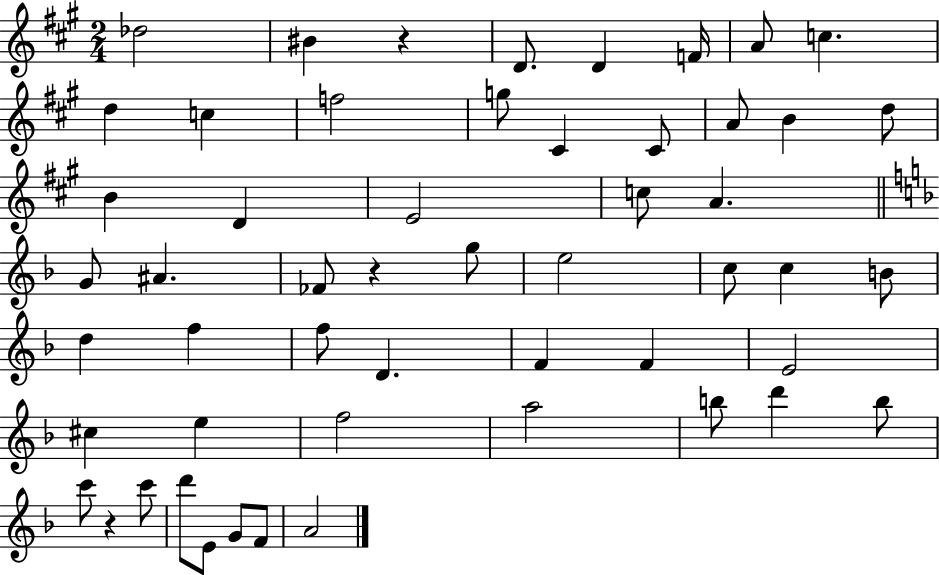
{
  \clef treble
  \numericTimeSignature
  \time 2/4
  \key a \major
  des''2 | bis'4 r4 | d'8. d'4 f'16 | a'8 c''4. | \break d''4 c''4 | f''2 | g''8 cis'4 cis'8 | a'8 b'4 d''8 | \break b'4 d'4 | e'2 | c''8 a'4. | \bar "||" \break \key f \major g'8 ais'4. | fes'8 r4 g''8 | e''2 | c''8 c''4 b'8 | \break d''4 f''4 | f''8 d'4. | f'4 f'4 | e'2 | \break cis''4 e''4 | f''2 | a''2 | b''8 d'''4 b''8 | \break c'''8 r4 c'''8 | d'''8 e'8 g'8 f'8 | a'2 | \bar "|."
}